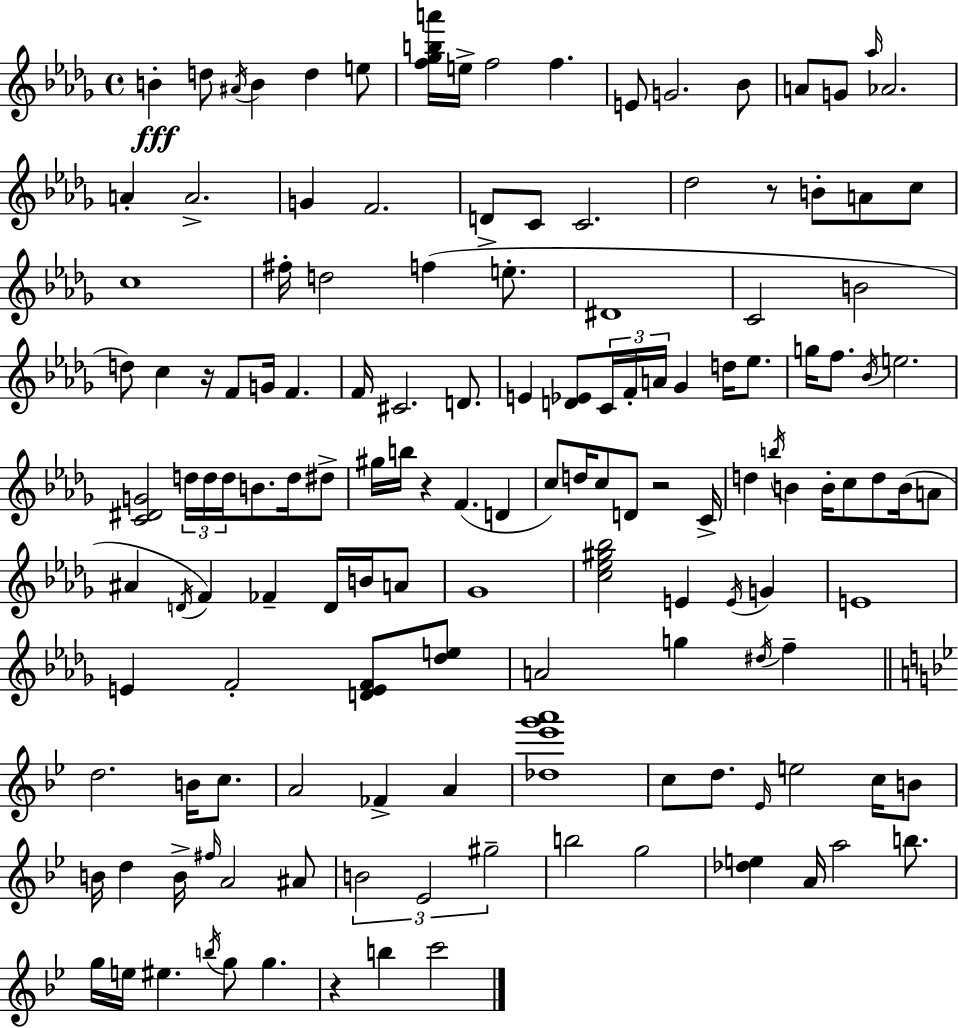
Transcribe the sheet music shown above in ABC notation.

X:1
T:
M:C
L:1/8
K:Bbm
!fff!.=B2 =d {/^A/2} =B2 =d2 =e | [fg=b=a']/2 !accent!=e/2 f4 f3 | =E =G6 B | =A =G {_a/2} _A6 |
.=A2 !accent!=A6 | =G2 F6 | !accent!=D C C6 | d4 z .=B =A c |
c8 | .^f/2 =d4 (=f2 .=e3/2 | ^D8 | C4 =B4 |
=d) c2 z/2 F =G/2 F3 | F/2 ^C6 =D3/2 | =E2 [=D_E] (3C/2 .F/2 =A/2 G2 =d/2 _e3/2 | =g/2 f3/2 {/B/2} =e6 |
[C^D=G]4 (3=d/2 =d/2 =d/2 =B3/2 =d/2 !accent!^d | ^g/2 =b/2 z2 (F3 =D2 | c) =d/2 c =D z4 !accent!C/2 | =d2 {/=b/2} =B2 .=B/2 c =d (=B/2 =A |
^A2 {/=D/2} F2) !tenuto!_F2 =D/2 =B/2 =A | G8 | [ce^gb]4 =E2 {/=E/2} =G2 | =E8 |
=E2 .F4 [=D=EF] [_d=e] | =A4 =g2 {/^d/2} !tenuto!f2 ||
K:Bb
d6 =B/2 c3/2 | A4 !accent!_F2 A2 | [_de'g'a']8 | c d3/2 {E/2} =e4 c/2 =B |
=B/2 d2 !accent!=B/2 {^f/2} A4 ^A | (3=B4 E4 !tenuto!^g4 | =b4 g4 | [_d=e]2 A/2 a4 =b3/2 |
g/2 =e/2 ^e3 {/=b/2} g g3 | z2 =b2 c'4 |]